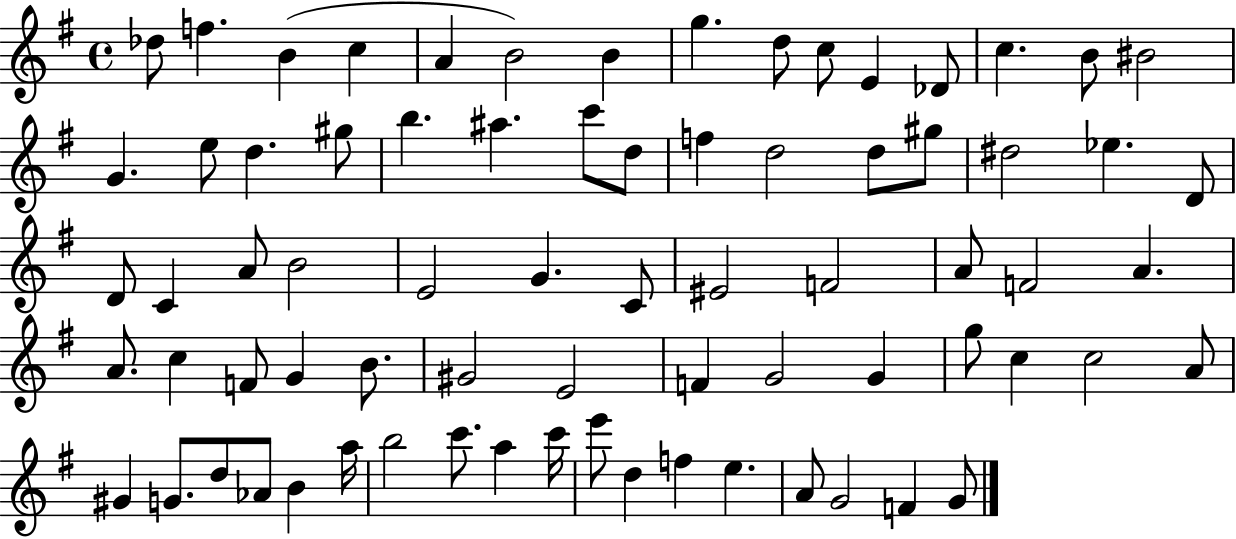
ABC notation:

X:1
T:
M:C
L:1/8
K:G
_d =f3 (B2 c2 | A2 B4) B2 | g3 d c E2 _D | c3 B ^B4 |
G3 e d3 ^g | b3 ^a3 c' d | =f2 d4 d ^g | ^d4 _e3 =D |
D C2 A B4 | E4 G3 C | ^E4 =F4 | A =F4 A3 |
A3/2 c2 =F G2 B3/2 | ^G4 E4 | =F2 G4 G2 | g c2 c4 A |
^G2 =G3/2 d _A B2 =a/2 | b4 c'3/2 a2 c'/2 | e' d2 =f2 e3 | A G4 =F2 G |]